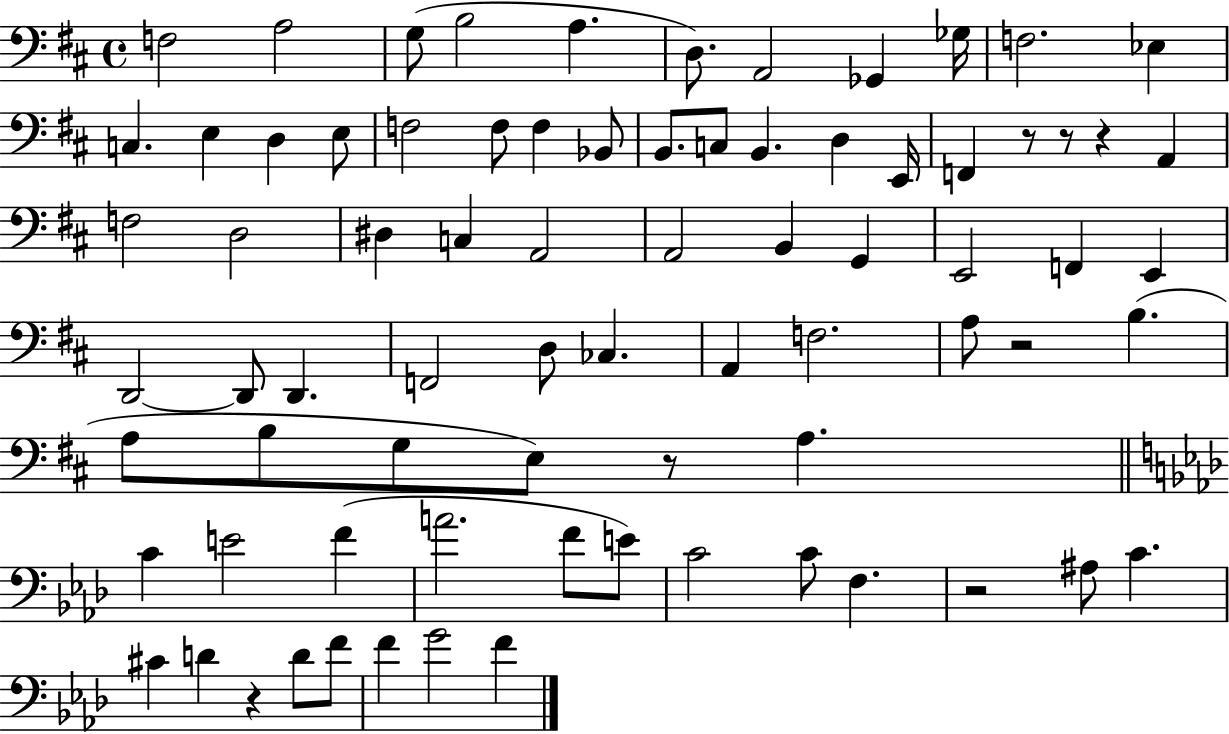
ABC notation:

X:1
T:
M:C
L:1/8
K:D clef=bass
=F,4 A,4 | (G, B,4 A,3 | D,3/2) A,,4 _G,,2 _G,/2 | =F,6 _E,2 |
=C,3 E,2 D,2 E, | =F,4 =F, =F,2 _B,, | B,,3/2 =C, B,,3 D,2 E,,/2 | =F,,2 z z z2 A,,2 |
=F,4 D,4 | ^D,2 =C,2 A,,4 | A,,4 B,,2 G,,2 | E,,4 =F,,2 E,,2 |
D,,4- D,, D,,3 | =F,,4 D, _C,3 | A,,2 =F,6 | A, z4 (B,3 |
A, B, G, E,) z A,3 ||
K:Ab clef=bass
C2 =E4 (F2 | =A6 F =E) | C4 C F,3 | z4 ^A, C3 |
^C2 =D2 z2 =D F | F2 G4 F2 |]